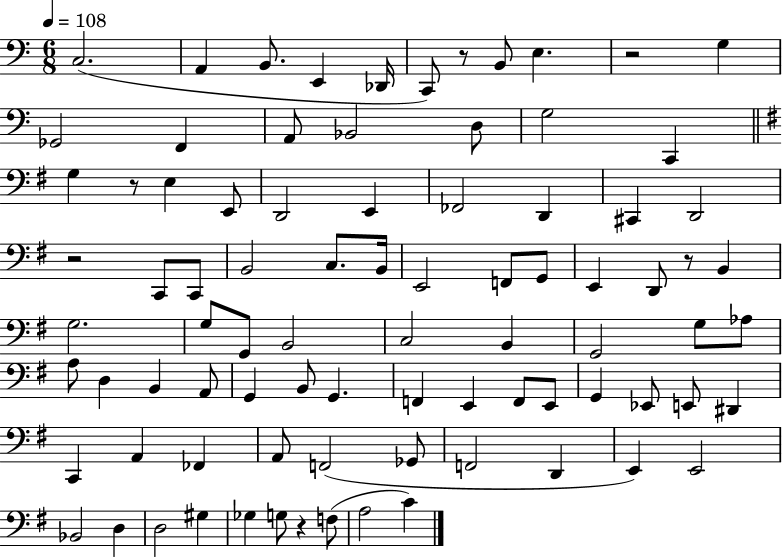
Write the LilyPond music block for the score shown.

{
  \clef bass
  \numericTimeSignature
  \time 6/8
  \key c \major
  \tempo 4 = 108
  c2.( | a,4 b,8. e,4 des,16 | c,8) r8 b,8 e4. | r2 g4 | \break ges,2 f,4 | a,8 bes,2 d8 | g2 c,4 | \bar "||" \break \key g \major g4 r8 e4 e,8 | d,2 e,4 | fes,2 d,4 | cis,4 d,2 | \break r2 c,8 c,8 | b,2 c8. b,16 | e,2 f,8 g,8 | e,4 d,8 r8 b,4 | \break g2. | g8 g,8 b,2 | c2 b,4 | g,2 g8 aes8 | \break a8 d4 b,4 a,8 | g,4 b,8 g,4. | f,4 e,4 f,8 e,8 | g,4 ees,8 e,8 dis,4 | \break c,4 a,4 fes,4 | a,8 f,2( ges,8 | f,2 d,4 | e,4) e,2 | \break bes,2 d4 | d2 gis4 | ges4 g8 r4 f8( | a2 c'4) | \break \bar "|."
}